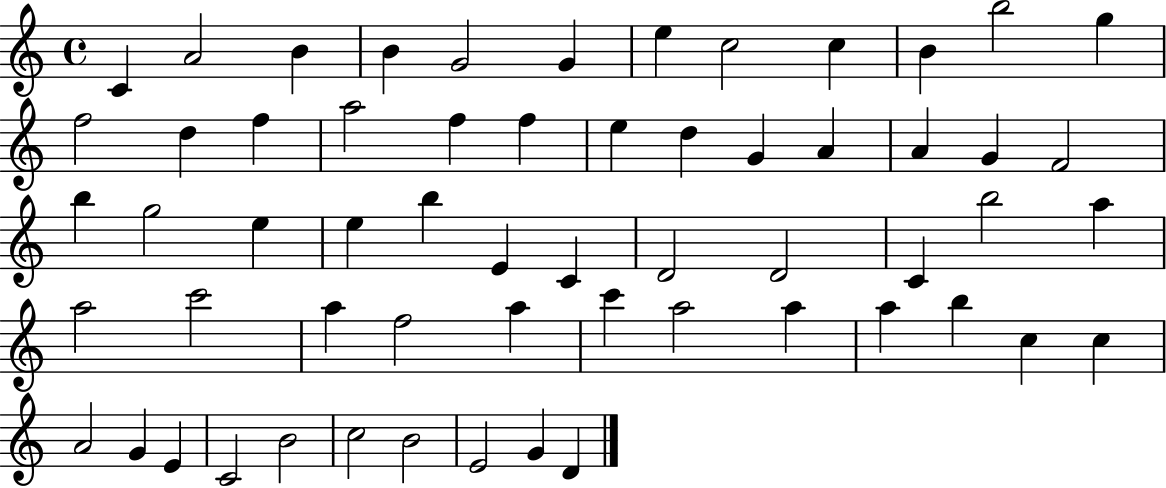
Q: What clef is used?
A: treble